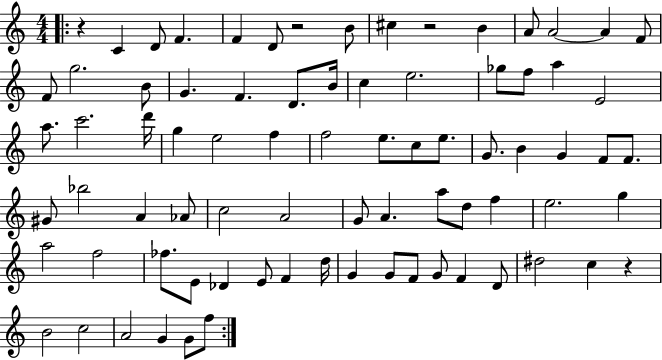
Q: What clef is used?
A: treble